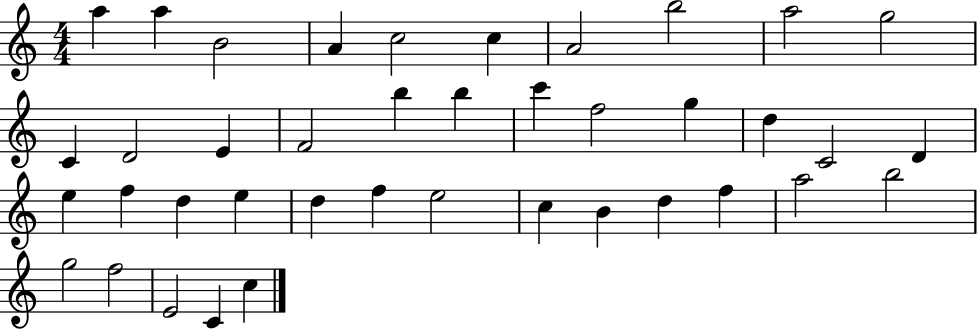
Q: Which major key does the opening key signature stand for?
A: C major